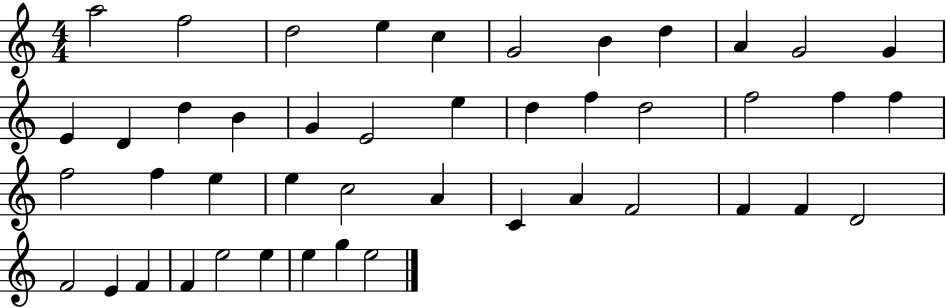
{
  \clef treble
  \numericTimeSignature
  \time 4/4
  \key c \major
  a''2 f''2 | d''2 e''4 c''4 | g'2 b'4 d''4 | a'4 g'2 g'4 | \break e'4 d'4 d''4 b'4 | g'4 e'2 e''4 | d''4 f''4 d''2 | f''2 f''4 f''4 | \break f''2 f''4 e''4 | e''4 c''2 a'4 | c'4 a'4 f'2 | f'4 f'4 d'2 | \break f'2 e'4 f'4 | f'4 e''2 e''4 | e''4 g''4 e''2 | \bar "|."
}